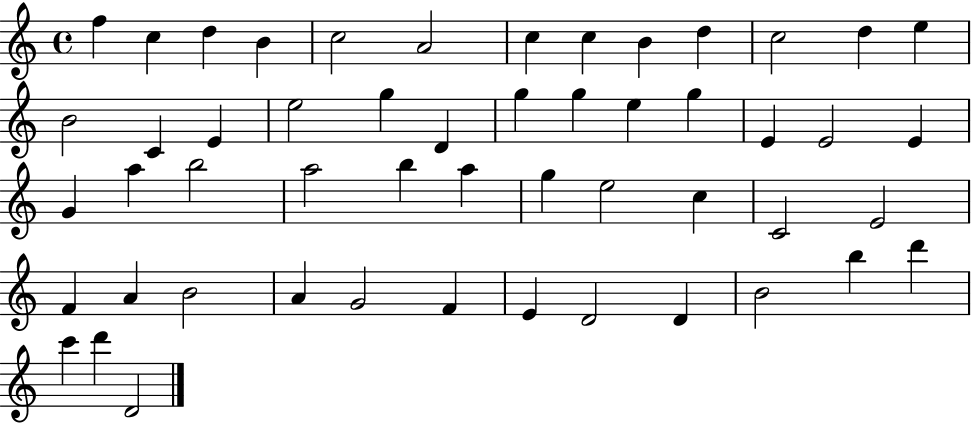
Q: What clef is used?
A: treble